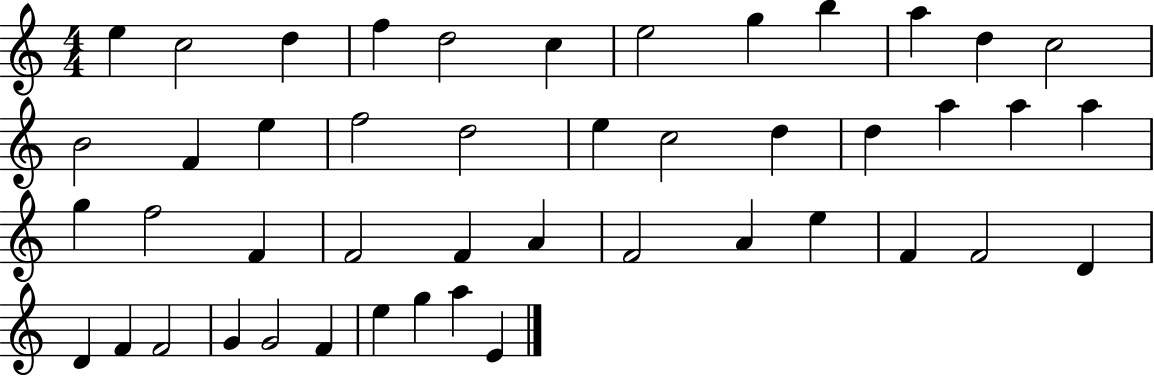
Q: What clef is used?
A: treble